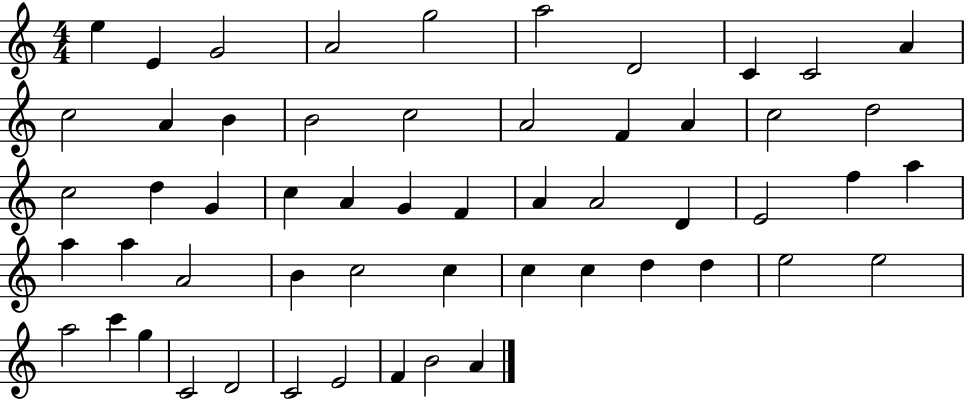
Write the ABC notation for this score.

X:1
T:
M:4/4
L:1/8
K:C
e2 E2 G4 | A4 g4 | a4 D4 | C2 C4 A2 |
c4 A2 B2 | B4 c4 | A4 F2 A2 | c4 d4 |
c4 d2 G2 | c2 A2 G2 F2 | A2 A4 D2 | E4 f2 a2 |
a2 a2 A4 | B2 c4 c2 | c2 c2 d2 d2 | e4 e4 |
a4 c'2 g2 | C4 D4 | C4 E4 | F2 B4 A2 |]